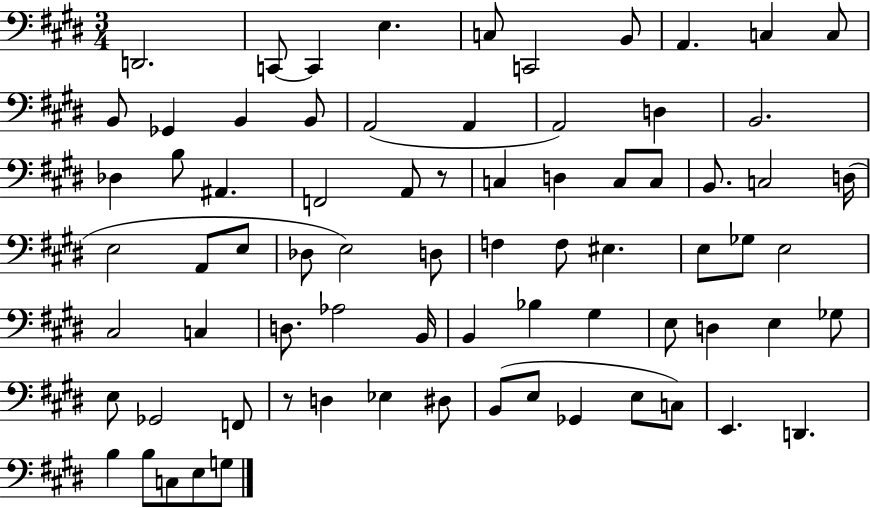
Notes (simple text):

D2/h. C2/e C2/q E3/q. C3/e C2/h B2/e A2/q. C3/q C3/e B2/e Gb2/q B2/q B2/e A2/h A2/q A2/h D3/q B2/h. Db3/q B3/e A#2/q. F2/h A2/e R/e C3/q D3/q C3/e C3/e B2/e. C3/h D3/s E3/h A2/e E3/e Db3/e E3/h D3/e F3/q F3/e E#3/q. E3/e Gb3/e E3/h C#3/h C3/q D3/e. Ab3/h B2/s B2/q Bb3/q G#3/q E3/e D3/q E3/q Gb3/e E3/e Gb2/h F2/e R/e D3/q Eb3/q D#3/e B2/e E3/e Gb2/q E3/e C3/e E2/q. D2/q. B3/q B3/e C3/e E3/e G3/e